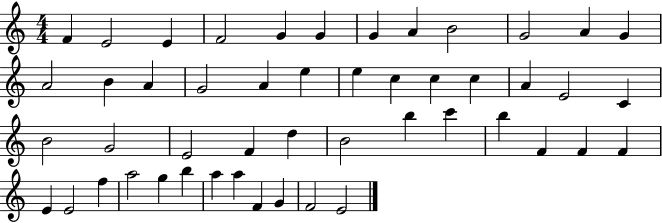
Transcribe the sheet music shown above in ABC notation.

X:1
T:
M:4/4
L:1/8
K:C
F2 E4 E2 | F4 G2 G2 | G2 A2 B4 | G4 A2 G2 |
A4 B2 A2 | G4 A2 e2 | e2 c2 c2 c2 | A2 E4 C2 |
B4 G4 | E4 F2 d2 | B4 b2 c'2 | b2 F2 F2 F2 |
E2 E4 f2 | a4 g2 b2 | a2 a2 F2 G2 | F4 E4 |]